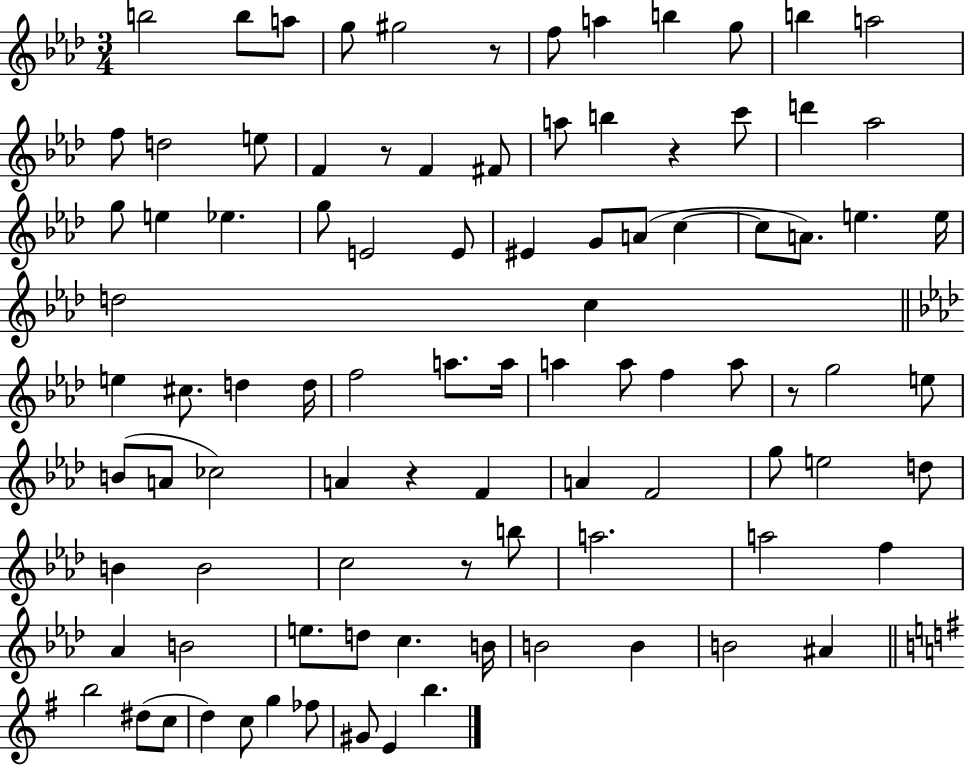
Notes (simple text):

B5/h B5/e A5/e G5/e G#5/h R/e F5/e A5/q B5/q G5/e B5/q A5/h F5/e D5/h E5/e F4/q R/e F4/q F#4/e A5/e B5/q R/q C6/e D6/q Ab5/h G5/e E5/q Eb5/q. G5/e E4/h E4/e E#4/q G4/e A4/e C5/q C5/e A4/e. E5/q. E5/s D5/h C5/q E5/q C#5/e. D5/q D5/s F5/h A5/e. A5/s A5/q A5/e F5/q A5/e R/e G5/h E5/e B4/e A4/e Cb5/h A4/q R/q F4/q A4/q F4/h G5/e E5/h D5/e B4/q B4/h C5/h R/e B5/e A5/h. A5/h F5/q Ab4/q B4/h E5/e. D5/e C5/q. B4/s B4/h B4/q B4/h A#4/q B5/h D#5/e C5/e D5/q C5/e G5/q Fb5/e G#4/e E4/q B5/q.